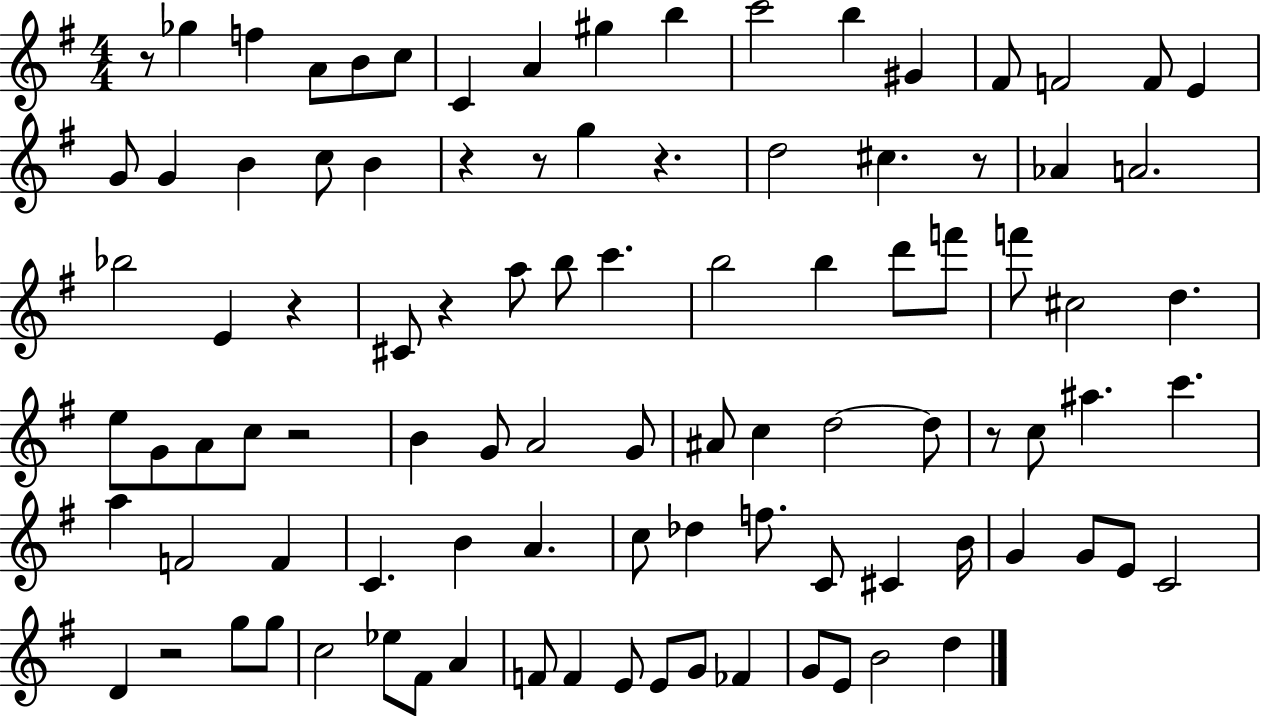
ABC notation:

X:1
T:
M:4/4
L:1/8
K:G
z _g2 =f2 A B c | C2 A2 ^g2 b2 | c'4 b2 ^G2 | F =F4 =F E2 |
G G2 B2 c B2 | z2 z g2 z3 | d4 ^c3 z | _A2 =A6 |
_b4 E2 z2 | ^C z2 a b =c'3 | b4 b2 d' =f' | =f' ^c4 d3 |
e G A c z4 | B2 G A4 G | ^A c2 d4- d | z c ^a3 c'3 |
a2 =F4 =F2 | C3 B2 A3 | c _d2 =f3/2 C ^C2 B/2 | G2 G E C4 |
D2 z4 g g | c4 _e F A2 | =F =F2 E E G _F2 | G E B4 d2 |]